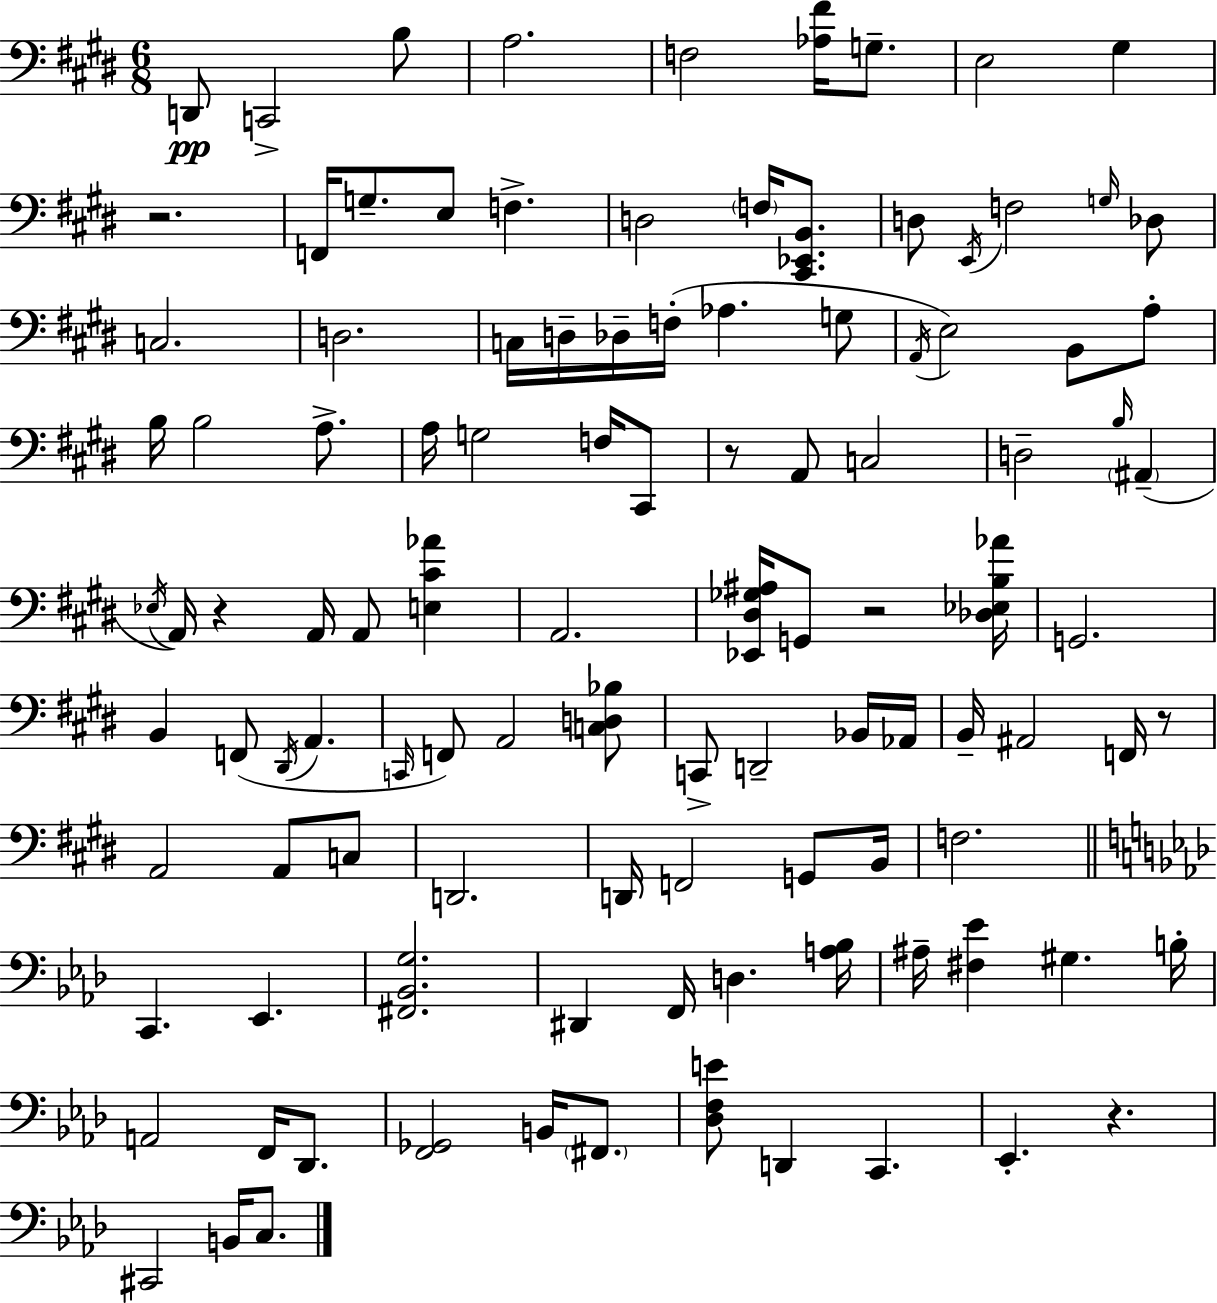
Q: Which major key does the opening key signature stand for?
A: E major